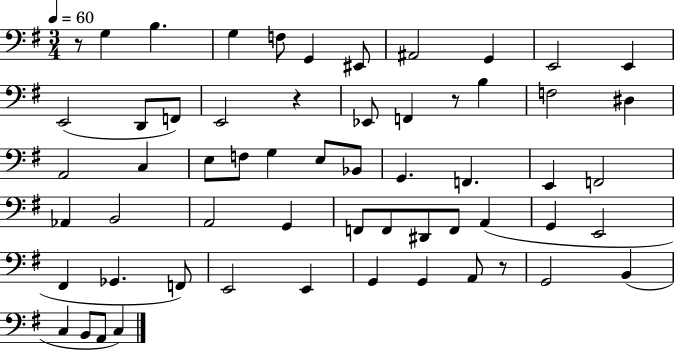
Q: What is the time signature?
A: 3/4